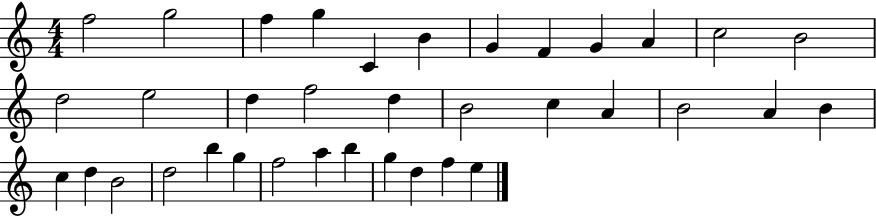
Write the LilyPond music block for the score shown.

{
  \clef treble
  \numericTimeSignature
  \time 4/4
  \key c \major
  f''2 g''2 | f''4 g''4 c'4 b'4 | g'4 f'4 g'4 a'4 | c''2 b'2 | \break d''2 e''2 | d''4 f''2 d''4 | b'2 c''4 a'4 | b'2 a'4 b'4 | \break c''4 d''4 b'2 | d''2 b''4 g''4 | f''2 a''4 b''4 | g''4 d''4 f''4 e''4 | \break \bar "|."
}